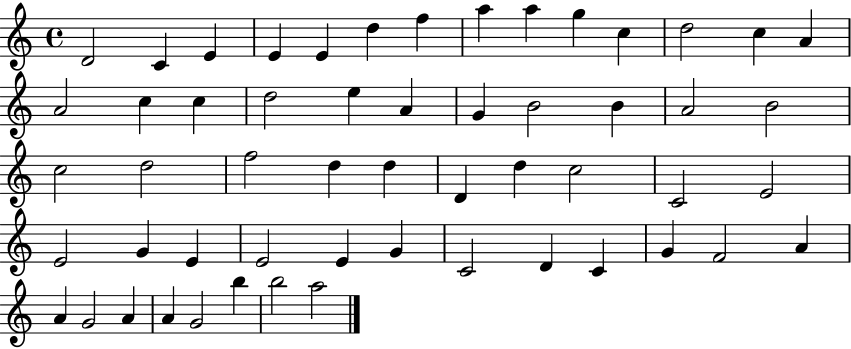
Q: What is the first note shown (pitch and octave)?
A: D4